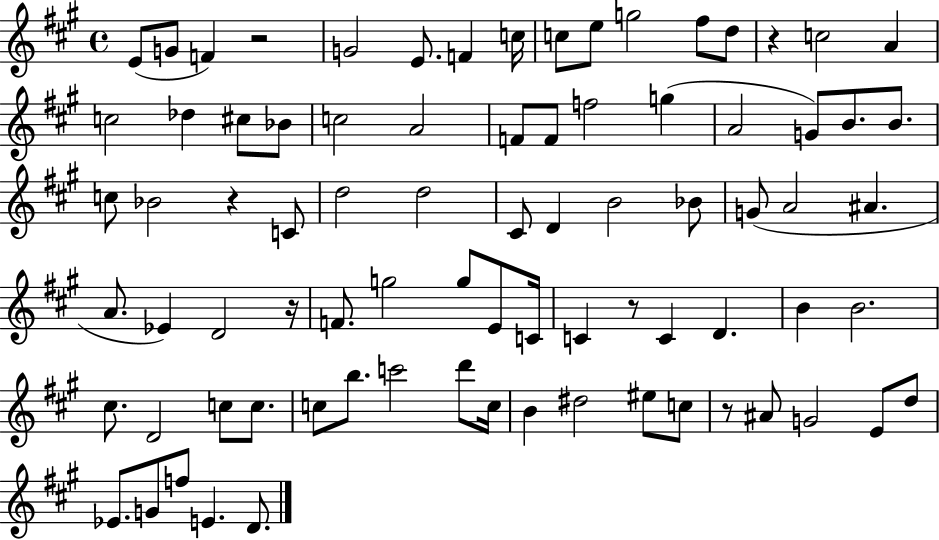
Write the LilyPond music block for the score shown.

{
  \clef treble
  \time 4/4
  \defaultTimeSignature
  \key a \major
  e'8( g'8 f'4) r2 | g'2 e'8. f'4 c''16 | c''8 e''8 g''2 fis''8 d''8 | r4 c''2 a'4 | \break c''2 des''4 cis''8 bes'8 | c''2 a'2 | f'8 f'8 f''2 g''4( | a'2 g'8) b'8. b'8. | \break c''8 bes'2 r4 c'8 | d''2 d''2 | cis'8 d'4 b'2 bes'8 | g'8( a'2 ais'4. | \break a'8. ees'4) d'2 r16 | f'8. g''2 g''8 e'8 c'16 | c'4 r8 c'4 d'4. | b'4 b'2. | \break cis''8. d'2 c''8 c''8. | c''8 b''8. c'''2 d'''8 c''16 | b'4 dis''2 eis''8 c''8 | r8 ais'8 g'2 e'8 d''8 | \break ees'8. g'8 f''8 e'4. d'8. | \bar "|."
}